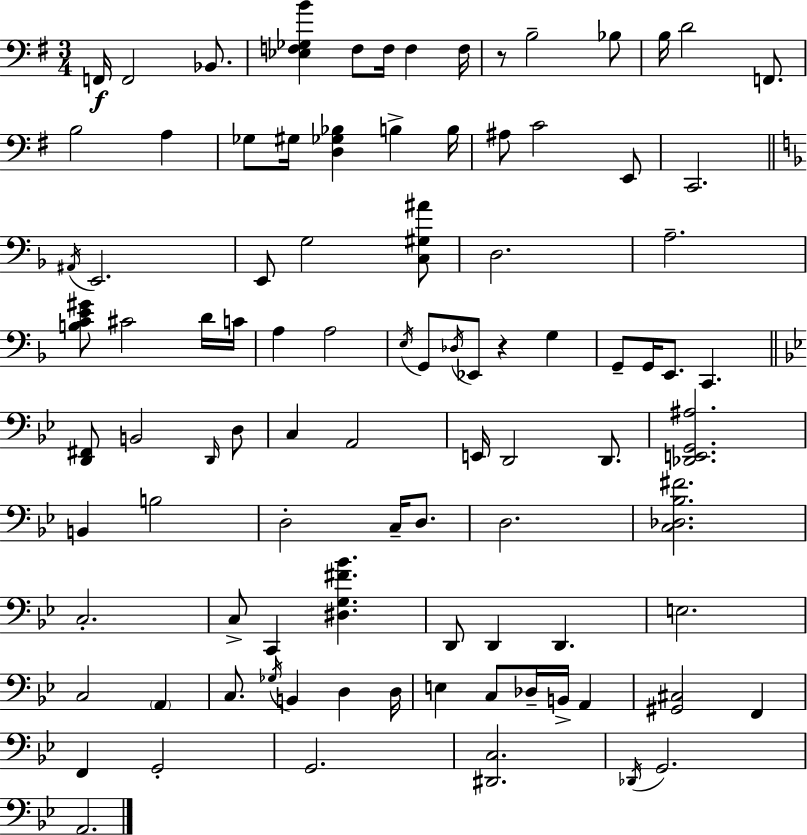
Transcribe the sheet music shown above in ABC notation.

X:1
T:
M:3/4
L:1/8
K:G clef=bass
!f!=F,,/2 =F,,4 _B,,3/2 | [_E,=F,_G,B]2 =F, =F,/2 =F,2 =F,/2 | z !tenuto!B,4 _B, | B,/2 D4 =F,,3/2 |
B,4 A,2 | _G, ^G,/2 [D,_G,_B,]2 !accent!=B,2 =B,/2 | ^A, C4 E,, | C,,6 ||
K:Dm clef=bass
{/^A,,/2} E,,6 | E,, G,4 [C,^G,^A] | D,6 | !tenuto!A,6 |
[=B,CE^G] ^C4 D/2 =C/2 | A,2 A,4 | {/E,/2} G,, {/_D,/2} _E,, z2 G,2 | !tenuto!G,, G,,/2 E,,3/2 C,,3 ||
K:Gm clef=bass
[D,,^F,,] =B,,4 {D,,/2} D, | C,2 A,,4 | =E,,/2 D,,4 D,,3/2 | [_D,,=E,,G,,^A,]6 |
=B,,2 =B,4 | .D,4 !tenuto!C,/2 D,3/2 | D,6 | [C,_D,B,^F]6 |
.C,6 | !accent!C, C,,2 [^D,G,^FB]3 | D,, D,,2 D,,3 | =E,6 |
C,4 A,,2 | C,3/2 {/_G,/2} =B,,2 D,2 D,/2 | =E,2 C, !tenuto!_D,/2 !accent!=B,,/2 A,,2 | [^G,,^C,]4 F,,2 |
F,,2 .G,,4 | G,,6 | [^D,,C,]6 | {/_D,,/2} G,,6 |
A,,6 |]